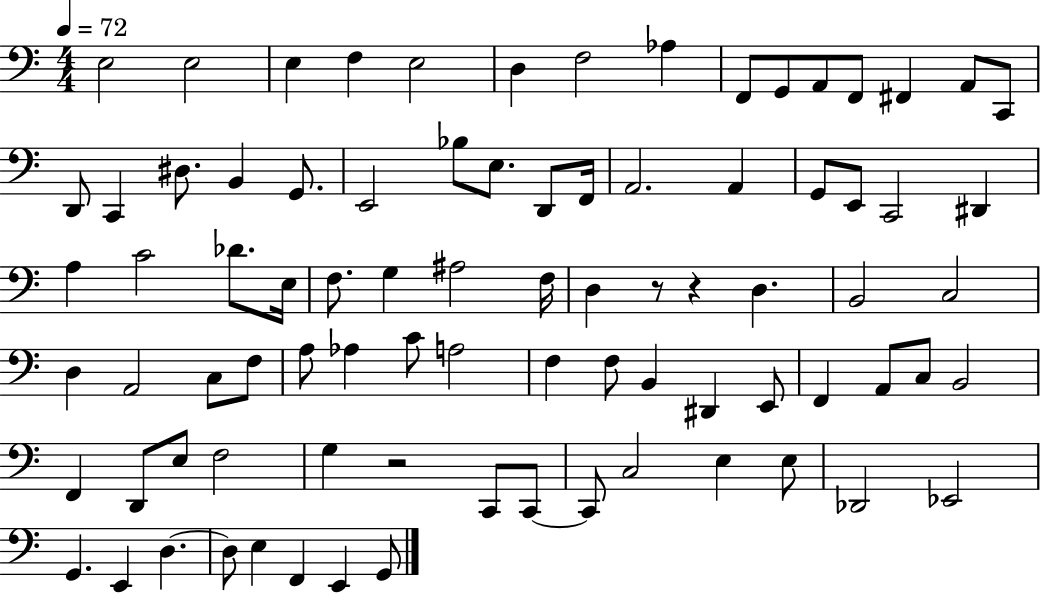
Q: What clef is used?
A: bass